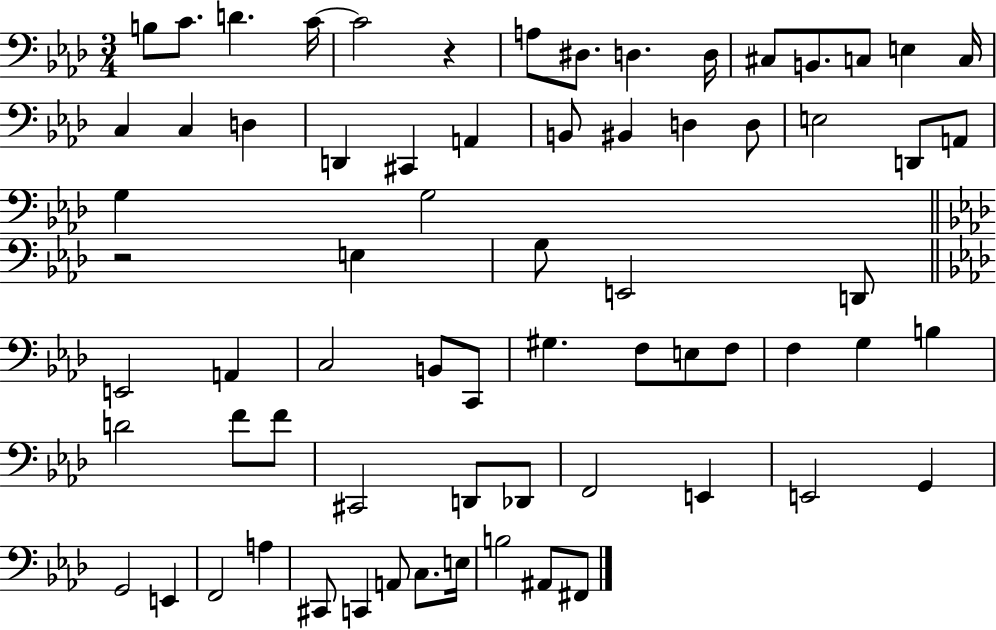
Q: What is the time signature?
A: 3/4